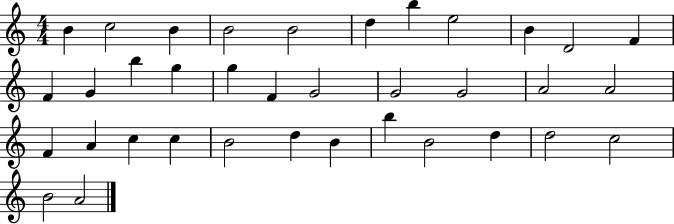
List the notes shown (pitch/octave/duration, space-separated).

B4/q C5/h B4/q B4/h B4/h D5/q B5/q E5/h B4/q D4/h F4/q F4/q G4/q B5/q G5/q G5/q F4/q G4/h G4/h G4/h A4/h A4/h F4/q A4/q C5/q C5/q B4/h D5/q B4/q B5/q B4/h D5/q D5/h C5/h B4/h A4/h